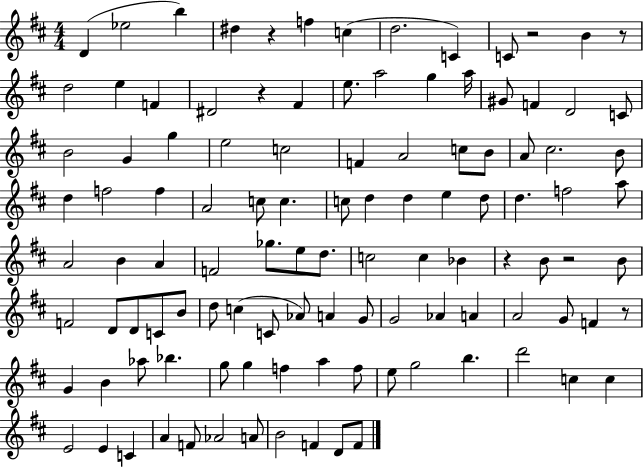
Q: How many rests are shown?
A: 7